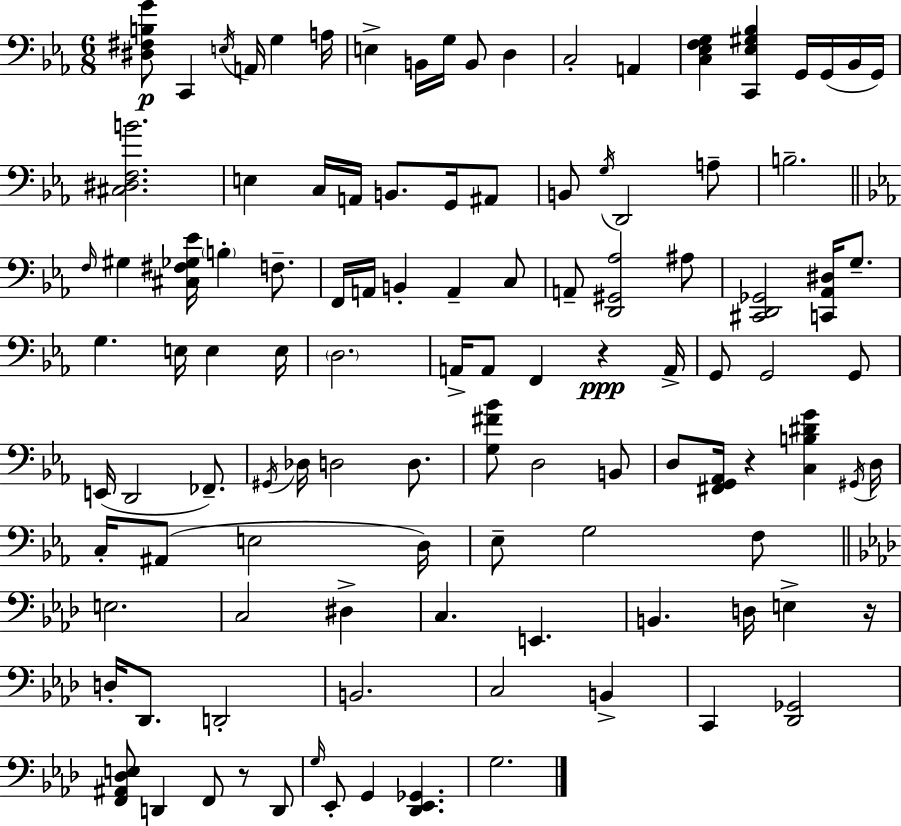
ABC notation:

X:1
T:
M:6/8
L:1/8
K:Eb clef=bass
!p![^D,^F,=B,G] C,,2 {/=E,/2} =A,,/2 G,2 =A,/2 | !accent!=E,2 =B,,/2 G,/2 =B,, D,2 | .C,4 =A,,2 | [C,E,F,G,]2 [C,,E,^G,B,]2 =G,,/2 (=G,,/2 B,,/2 =G,,/2) |
[^C,^D,F,=B]6 | =E,2 C,/2 =A,,/2 =B,,3/2 G,,/2 ^A,, | =B,, {/G,/2} D,,4 !tenuto!=A, | !tenuto!=B,6 ||
K:Eb clef=bass
{F,/2} ^G,2 [^C,^F,_G,E]/2 .=B,2 !tenuto!=F,3/2 | F,,/2 =A,,/2 .=B,,2 !tenuto!=A,,2 C, | !tenuto!=A,, [D,,^G,,_A,]4 ^A, | [^C,,D,,_G,,]4 [=C,,A,,^D,]/2 !tenuto!=G,3/2 |
G,3 =E,/2 =E,2 =E,/2 | D,6 | !accent!=A,,/2 =A,, F,,2 !ppp!z2 !accent!=A,,/2 | G,, G,,4 G,, |
(=E,,/2 D,,4 !tenuto!_F,,3/2) | {/^G,,/2} _D,/2 =D,4 =D,3/2 | [G,^FB] D,4 =B,, | D, [^F,,G,,A,,]/2 z2 [C,=B,^DG]2 {/^G,,/2} =D,/2 |
.C,/2 (^A,, =E,4 D,/2) | !tenuto!E, G,4 F, ||
K:Ab clef=bass
=E,6 | C,4 !accent!^D,2 | C,3 =E,,3 | =B,,3 =D,/2 !accent!=E,2 z/2 |
.=D,/2 _D,,3/2 .=D,,4 | =B,,6 | C,4 !accent!=B,,2 | C,,2 [D,,_G,,]4 |
[F,,^A,,D,=E,] =D,,2 F,, z =D,, | {G,/2} .E,, G,,2 [D,,E,,_G,,]3 | G,6 |]